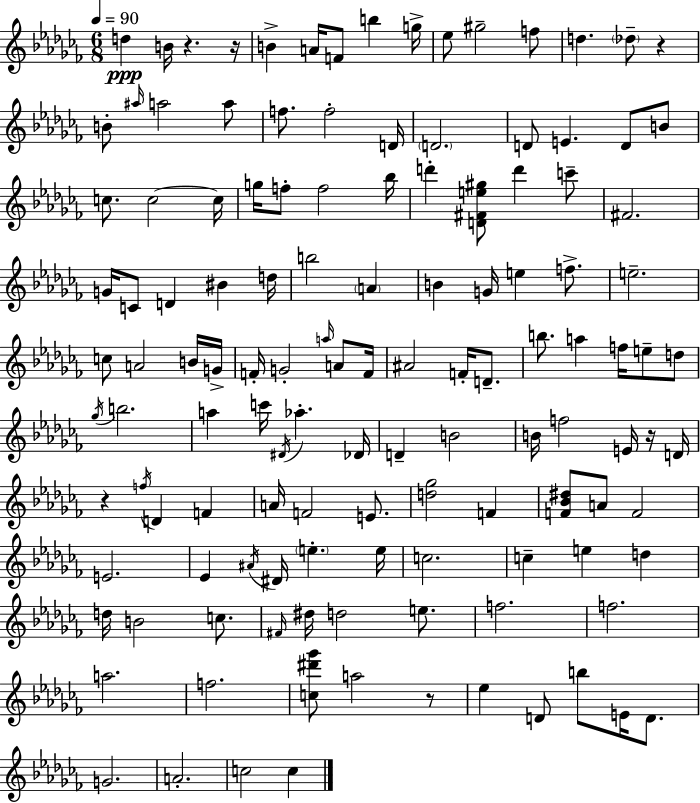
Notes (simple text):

D5/q B4/s R/q. R/s B4/q A4/s F4/e B5/q G5/s Eb5/e G#5/h F5/e D5/q. Db5/e R/q B4/e {A#5/s} A5/h A5/e F5/e. F5/h D4/s D4/h. D4/e E4/q. D4/e B4/e C5/e. C5/h C5/s G5/s F5/e F5/h Bb5/s D6/q [D4,F#4,E5,G#5]/e D6/q C6/e F#4/h. G4/s C4/e D4/q B#4/q D5/s B5/h A4/q B4/q G4/s E5/q F5/e. E5/h. C5/e A4/h B4/s G4/s F4/s G4/h {A5/s} A4/e F4/s A#4/h F4/s D4/e. B5/e. A5/q F5/s E5/e D5/e {Gb5/s} B5/h. A5/q C6/s {D#4/s} Ab5/q. Db4/s D4/q B4/h B4/s F5/h E4/s R/s D4/s R/q {F5/s} D4/q F4/q A4/s F4/h E4/e. [D5,Gb5]/h F4/q [F4,Bb4,D#5]/e A4/e F4/h E4/h. Eb4/q {A#4/s} D#4/s E5/q. E5/s C5/h. C5/q E5/q D5/q D5/s B4/h C5/e. {F#4/s} D#5/s D5/h E5/e. F5/h. F5/h. A5/h. F5/h. [C5,D#6,Gb6]/e A5/h R/e Eb5/q D4/e B5/e E4/s D4/e. G4/h. A4/h. C5/h C5/q